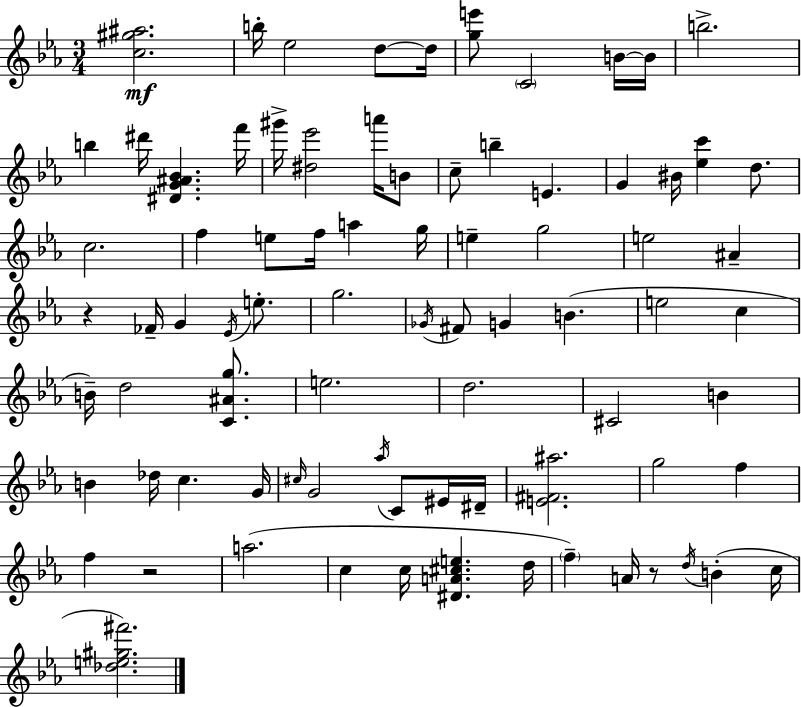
X:1
T:
M:3/4
L:1/8
K:Cm
!mf![c^g^a]6 | .=b/2 e4 d- d/2 | [g=e'] C4 =B/2- =B/2 | !accent!=b6 |
=b2 ^d'/2 [^DG^A_B]3 f'/2 | !accent!^g'/2 [^de']4 =a'/2 =B | !tenuto!c !tenuto!=b2 =E3 | G2 ^B/2 [ec']2 d3/2 |
c6 | f2 =e f/2 =a2 g/2 | !tenuto!=e2 g4 | =e4 !tenuto!^A2 |
z2 !tenuto!_F/2 G2 {/E/2} .=e3/2 | g6 | {/_G/2} ^F =G2 (=B3 | =e4 c2 |
!tenuto!=B/2) d4 [C^Ag]3/2 | =e6 | d6 | ^C4 =B2 |
=B2 _d/2 c3 G/2 | {^c/2} G4 {/a/2} =C ^E/2 !tenuto!^D/2 | [=E^F^a]6 | g4 f2 |
f2 z4 | (=a6 | c2 c/2 [^D=A^c=e]3 =d/2 | !tenuto!f2) =A/2 z {/d/2} (.=B2 c/2 |
[_d=e^g^f']6) |]